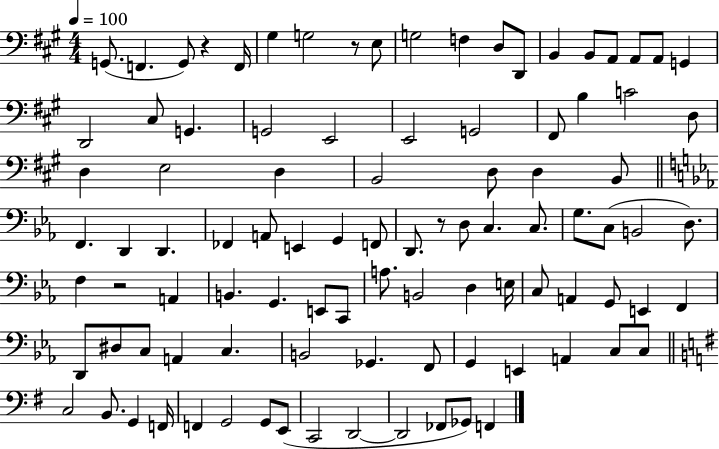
G2/e. F2/q. G2/e R/q F2/s G#3/q G3/h R/e E3/e G3/h F3/q D3/e D2/e B2/q B2/e A2/e A2/e A2/e G2/q D2/h C#3/e G2/q. G2/h E2/h E2/h G2/h F#2/e B3/q C4/h D3/e D3/q E3/h D3/q B2/h D3/e D3/q B2/e F2/q. D2/q D2/q. Fb2/q A2/e E2/q G2/q F2/e D2/e. R/e D3/e C3/q. C3/e. G3/e. C3/e B2/h D3/e. F3/q R/h A2/q B2/q. G2/q. E2/e C2/e A3/e. B2/h D3/q E3/s C3/e A2/q G2/e E2/q F2/q D2/e D#3/e C3/e A2/q C3/q. B2/h Gb2/q. F2/e G2/q E2/q A2/q C3/e C3/e C3/h B2/e. G2/q F2/s F2/q G2/h G2/e E2/e C2/h D2/h D2/h Fb2/e Gb2/e F2/q